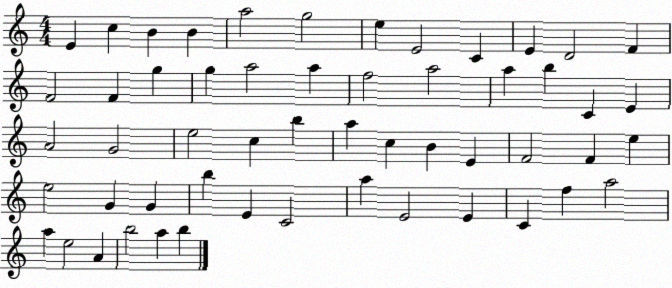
X:1
T:
M:4/4
L:1/8
K:C
E2 c2 B2 B2 | a4 g4 | e2 E4 C2 | E2 D4 F2 |
F4 F2 g2 | g2 a4 a2 | f4 a4 | a2 b2 C2 E2 |
A4 G4 | e4 c2 b2 | a2 c2 B2 E2 | F4 F2 e2 |
e4 G2 G2 | b2 E2 C4 | a2 E4 E2 | C2 f2 a4 |
a2 e4 A2 | b4 a2 b2 |]